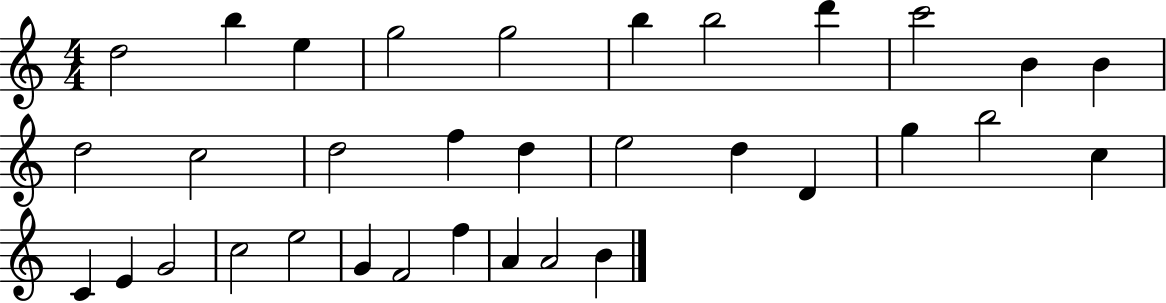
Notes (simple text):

D5/h B5/q E5/q G5/h G5/h B5/q B5/h D6/q C6/h B4/q B4/q D5/h C5/h D5/h F5/q D5/q E5/h D5/q D4/q G5/q B5/h C5/q C4/q E4/q G4/h C5/h E5/h G4/q F4/h F5/q A4/q A4/h B4/q